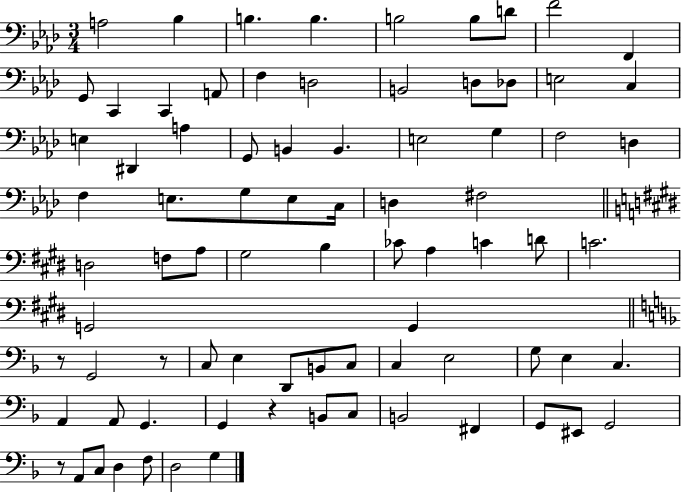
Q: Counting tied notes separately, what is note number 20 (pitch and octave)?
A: C3